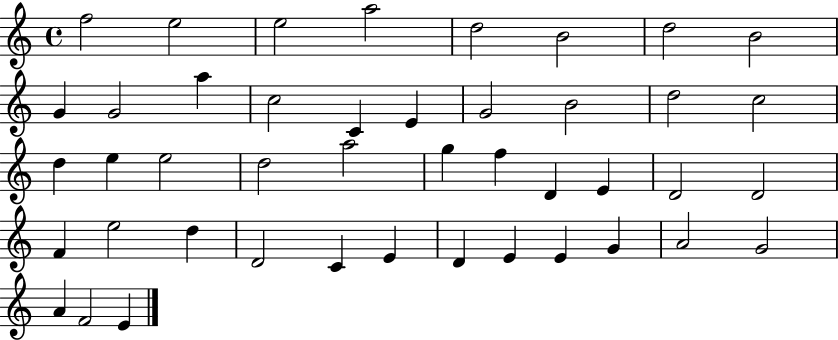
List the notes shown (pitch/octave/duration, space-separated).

F5/h E5/h E5/h A5/h D5/h B4/h D5/h B4/h G4/q G4/h A5/q C5/h C4/q E4/q G4/h B4/h D5/h C5/h D5/q E5/q E5/h D5/h A5/h G5/q F5/q D4/q E4/q D4/h D4/h F4/q E5/h D5/q D4/h C4/q E4/q D4/q E4/q E4/q G4/q A4/h G4/h A4/q F4/h E4/q